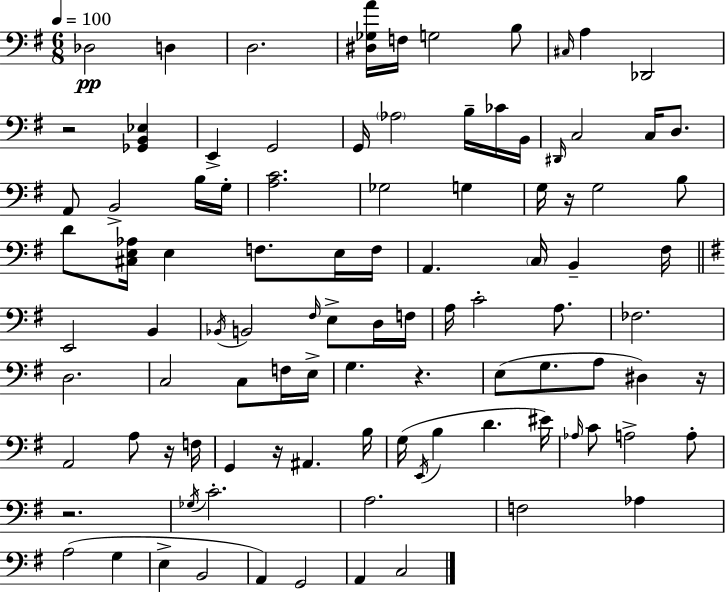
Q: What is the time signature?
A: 6/8